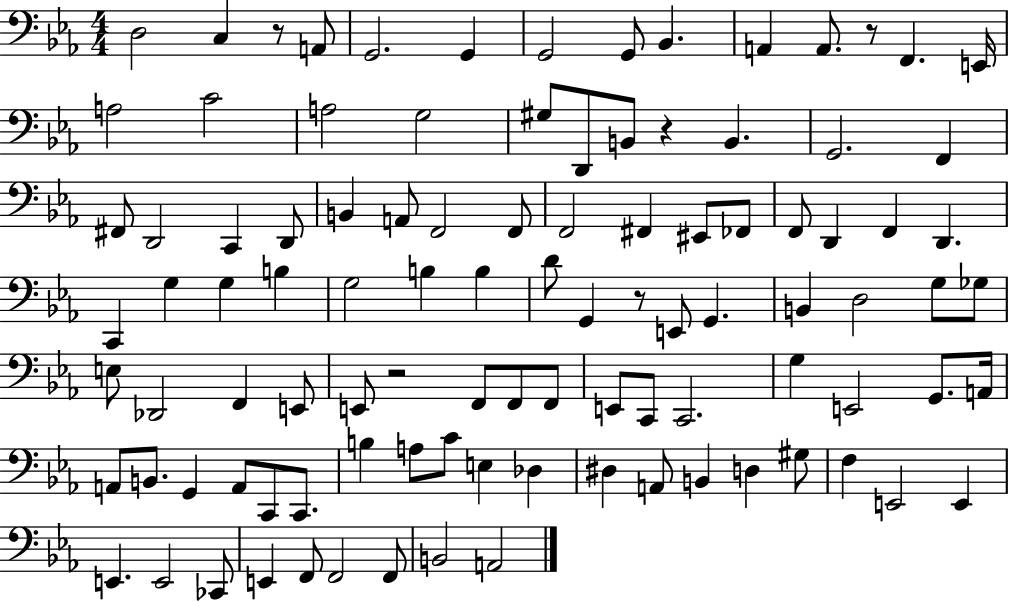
{
  \clef bass
  \numericTimeSignature
  \time 4/4
  \key ees \major
  d2 c4 r8 a,8 | g,2. g,4 | g,2 g,8 bes,4. | a,4 a,8. r8 f,4. e,16 | \break a2 c'2 | a2 g2 | gis8 d,8 b,8 r4 b,4. | g,2. f,4 | \break fis,8 d,2 c,4 d,8 | b,4 a,8 f,2 f,8 | f,2 fis,4 eis,8 fes,8 | f,8 d,4 f,4 d,4. | \break c,4 g4 g4 b4 | g2 b4 b4 | d'8 g,4 r8 e,8 g,4. | b,4 d2 g8 ges8 | \break e8 des,2 f,4 e,8 | e,8 r2 f,8 f,8 f,8 | e,8 c,8 c,2. | g4 e,2 g,8. a,16 | \break a,8 b,8. g,4 a,8 c,8 c,8. | b4 a8 c'8 e4 des4 | dis4 a,8 b,4 d4 gis8 | f4 e,2 e,4 | \break e,4. e,2 ces,8 | e,4 f,8 f,2 f,8 | b,2 a,2 | \bar "|."
}